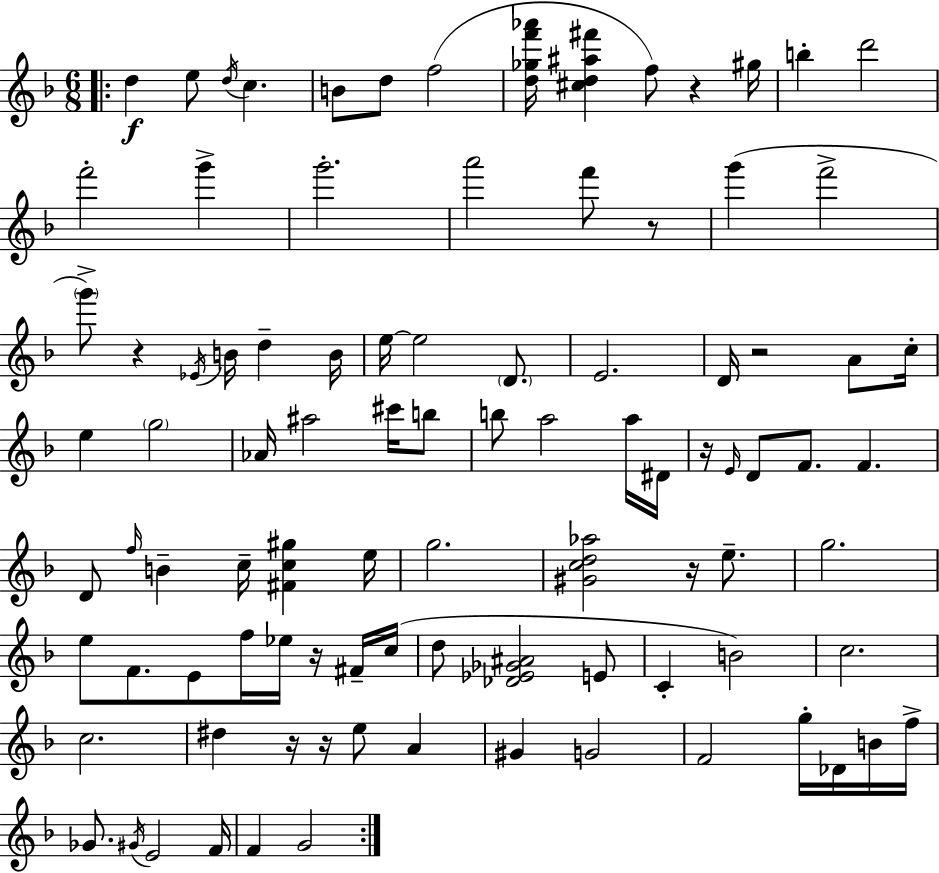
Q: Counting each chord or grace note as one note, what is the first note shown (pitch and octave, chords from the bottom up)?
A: D5